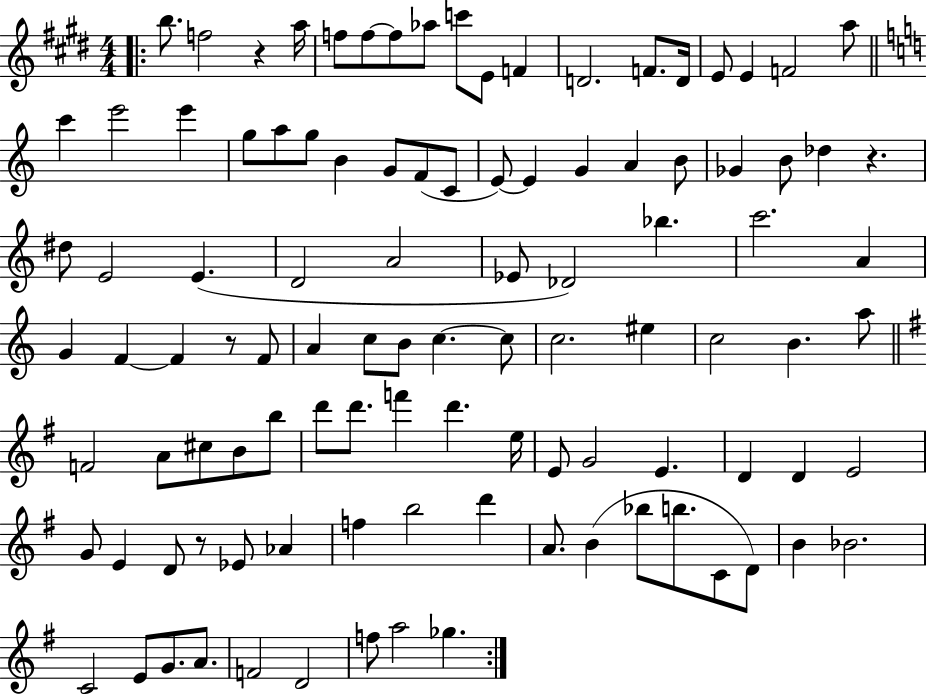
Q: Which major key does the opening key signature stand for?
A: E major